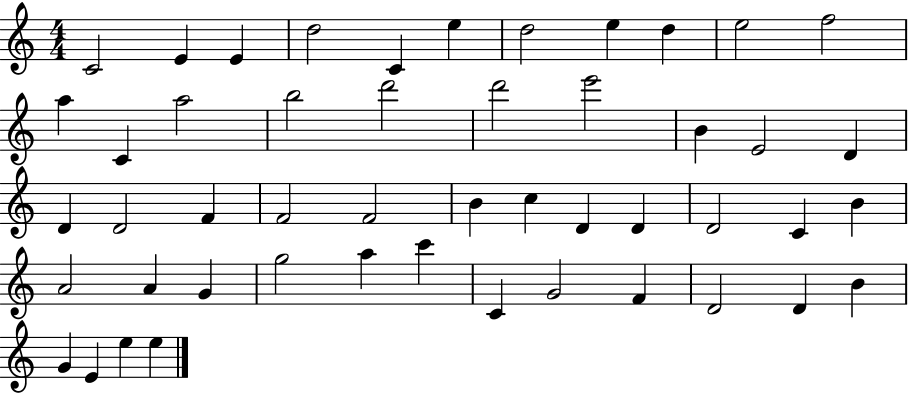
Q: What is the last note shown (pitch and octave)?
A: E5